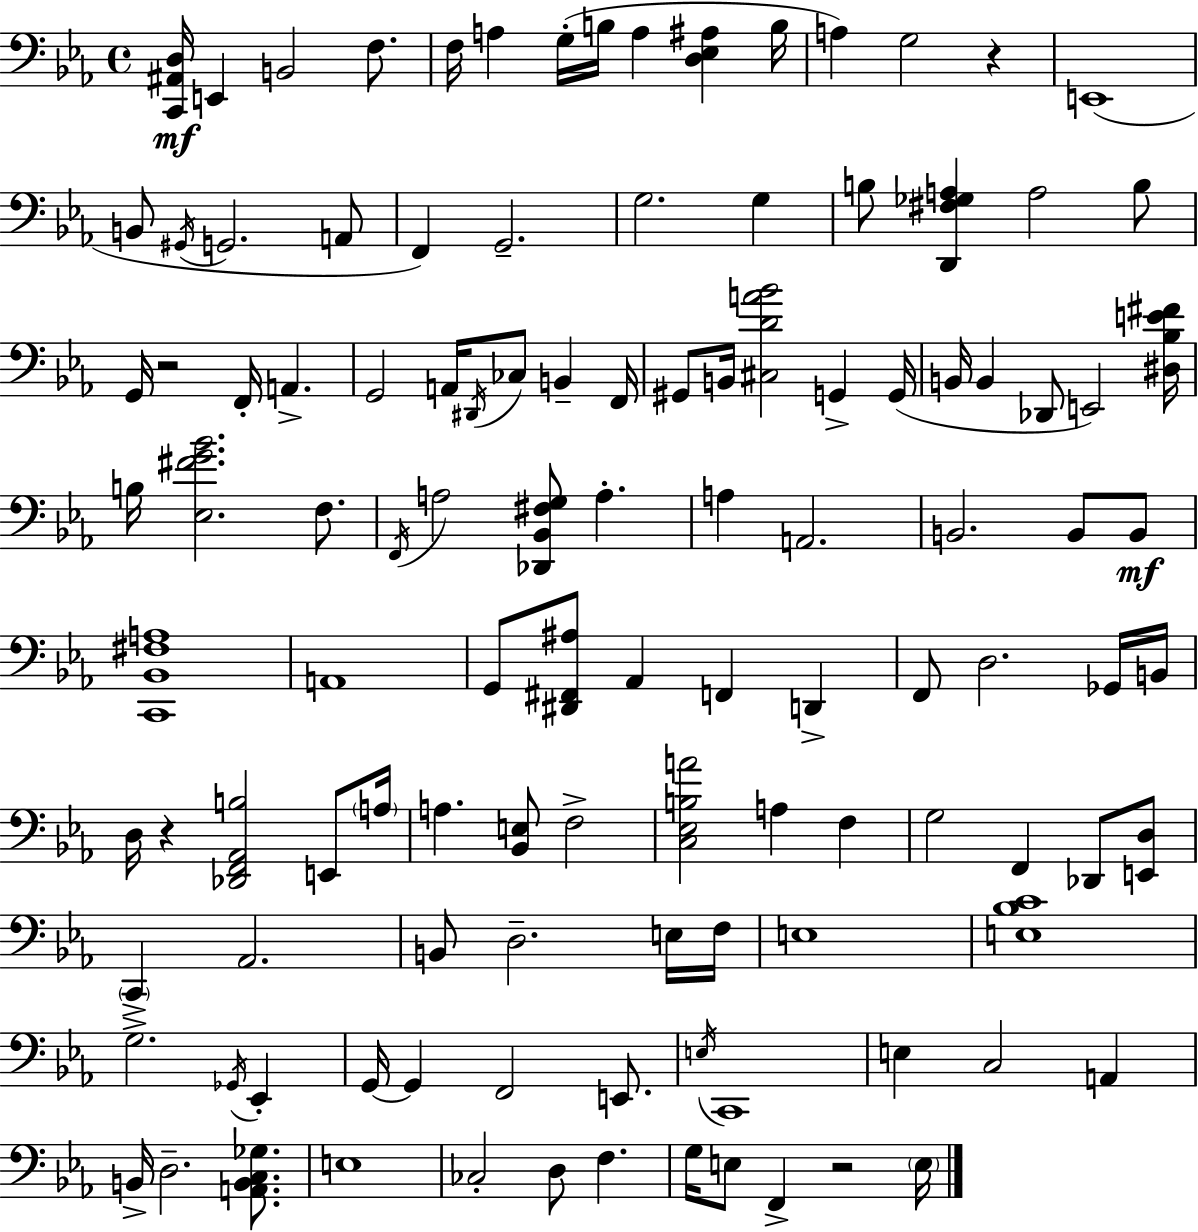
[C2,A#2,D3]/s E2/q B2/h F3/e. F3/s A3/q G3/s B3/s A3/q [D3,Eb3,A#3]/q B3/s A3/q G3/h R/q E2/w B2/e {G#2/s} G2/h. A2/e F2/q G2/h. G3/h. G3/q B3/e [D2,F#3,Gb3,A3]/q A3/h B3/e G2/s R/h F2/s A2/q. G2/h A2/s {D#2/s} Cb3/e B2/q F2/s G#2/e B2/s [C#3,D4,A4,Bb4]/h G2/q G2/s B2/s B2/q Db2/e E2/h [D#3,Bb3,E4,F#4]/s B3/s [Eb3,F#4,G4,Bb4]/h. F3/e. {F2/s} A3/h [Db2,Bb2,F#3,G3]/e A3/q. A3/q A2/h. B2/h. B2/e B2/e [C2,Bb2,F#3,A3]/w A2/w G2/e [D#2,F#2,A#3]/e Ab2/q F2/q D2/q F2/e D3/h. Gb2/s B2/s D3/s R/q [Db2,F2,Ab2,B3]/h E2/e A3/s A3/q. [Bb2,E3]/e F3/h [C3,Eb3,B3,A4]/h A3/q F3/q G3/h F2/q Db2/e [E2,D3]/e C2/q Ab2/h. B2/e D3/h. E3/s F3/s E3/w [E3,Bb3,C4]/w G3/h. {Gb2/s} Eb2/q G2/s G2/q F2/h E2/e. {E3/s} C2/w E3/q C3/h A2/q B2/s D3/h. [A2,B2,C3,Gb3]/e. E3/w Cb3/h D3/e F3/q. G3/s E3/e F2/q R/h E3/s